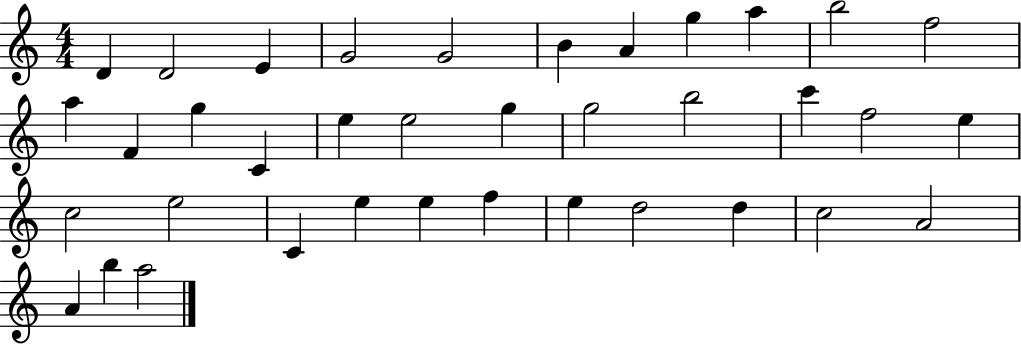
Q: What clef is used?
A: treble